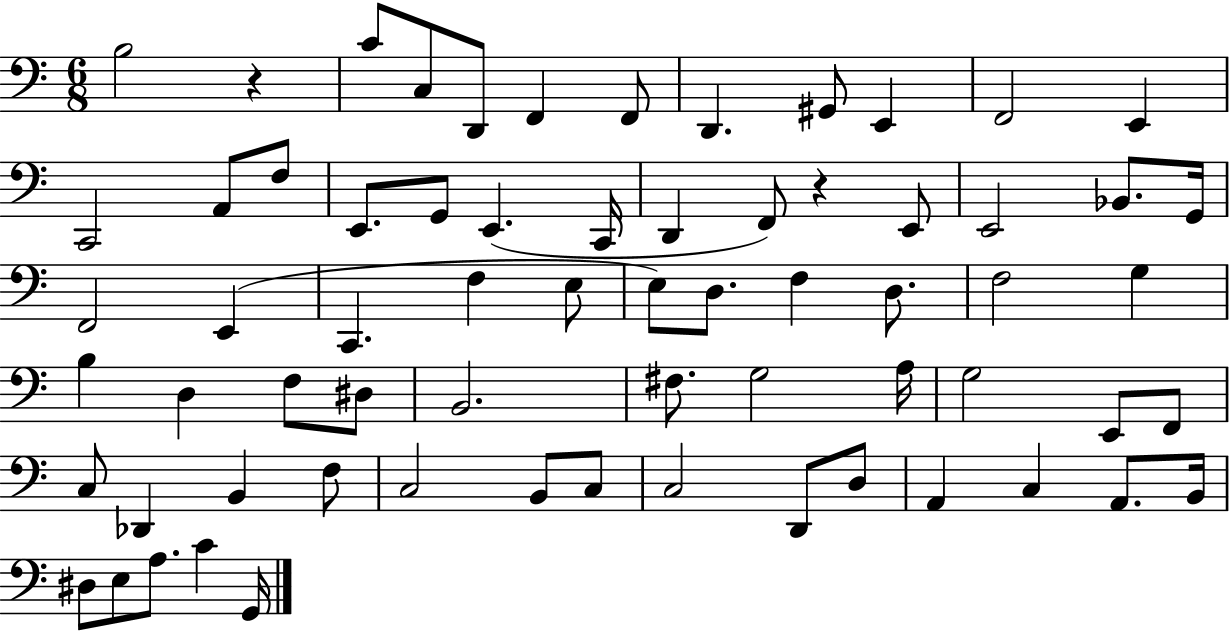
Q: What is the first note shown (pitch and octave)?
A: B3